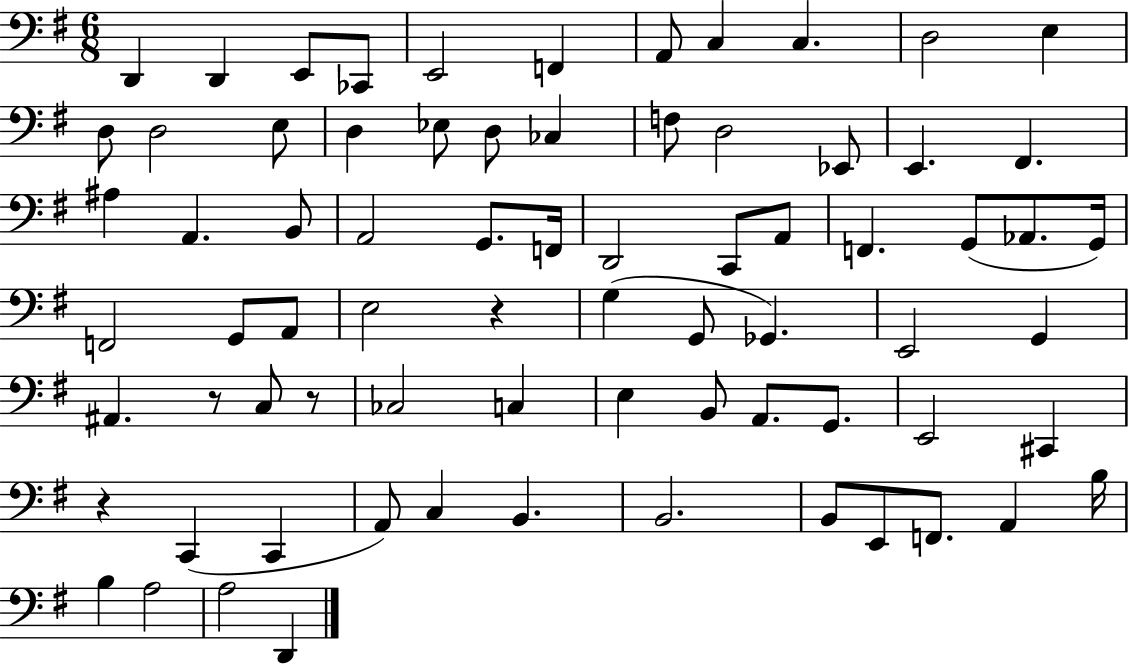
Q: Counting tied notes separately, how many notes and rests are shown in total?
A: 74